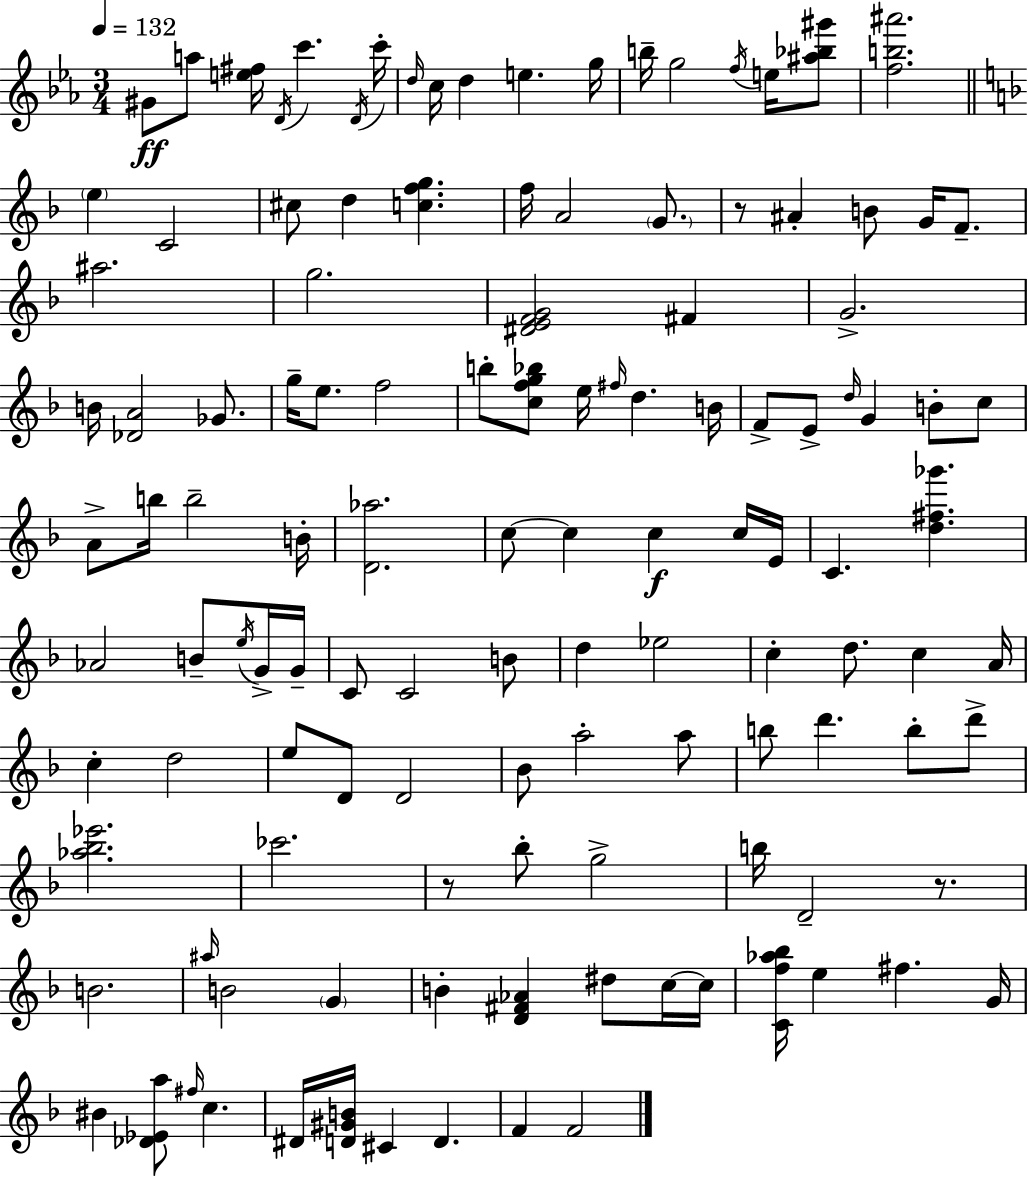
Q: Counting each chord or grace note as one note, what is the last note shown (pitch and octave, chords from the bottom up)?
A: F4